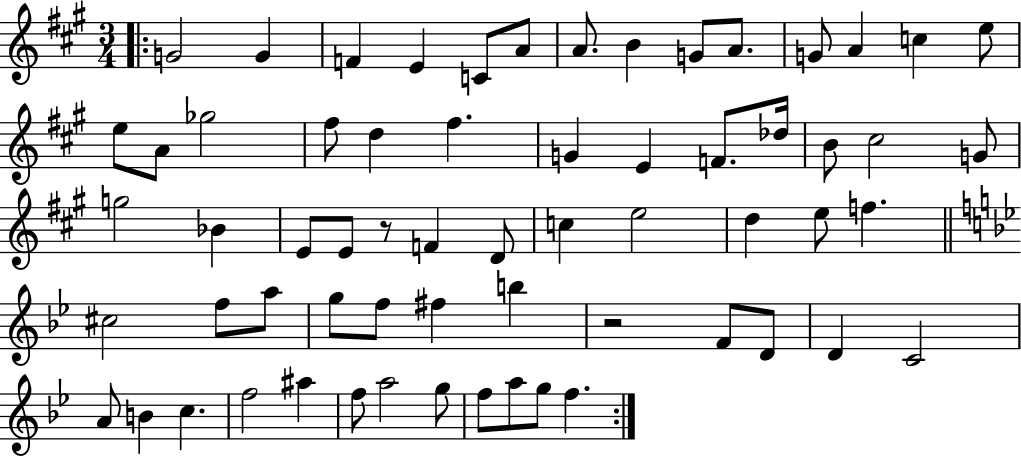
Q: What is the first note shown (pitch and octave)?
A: G4